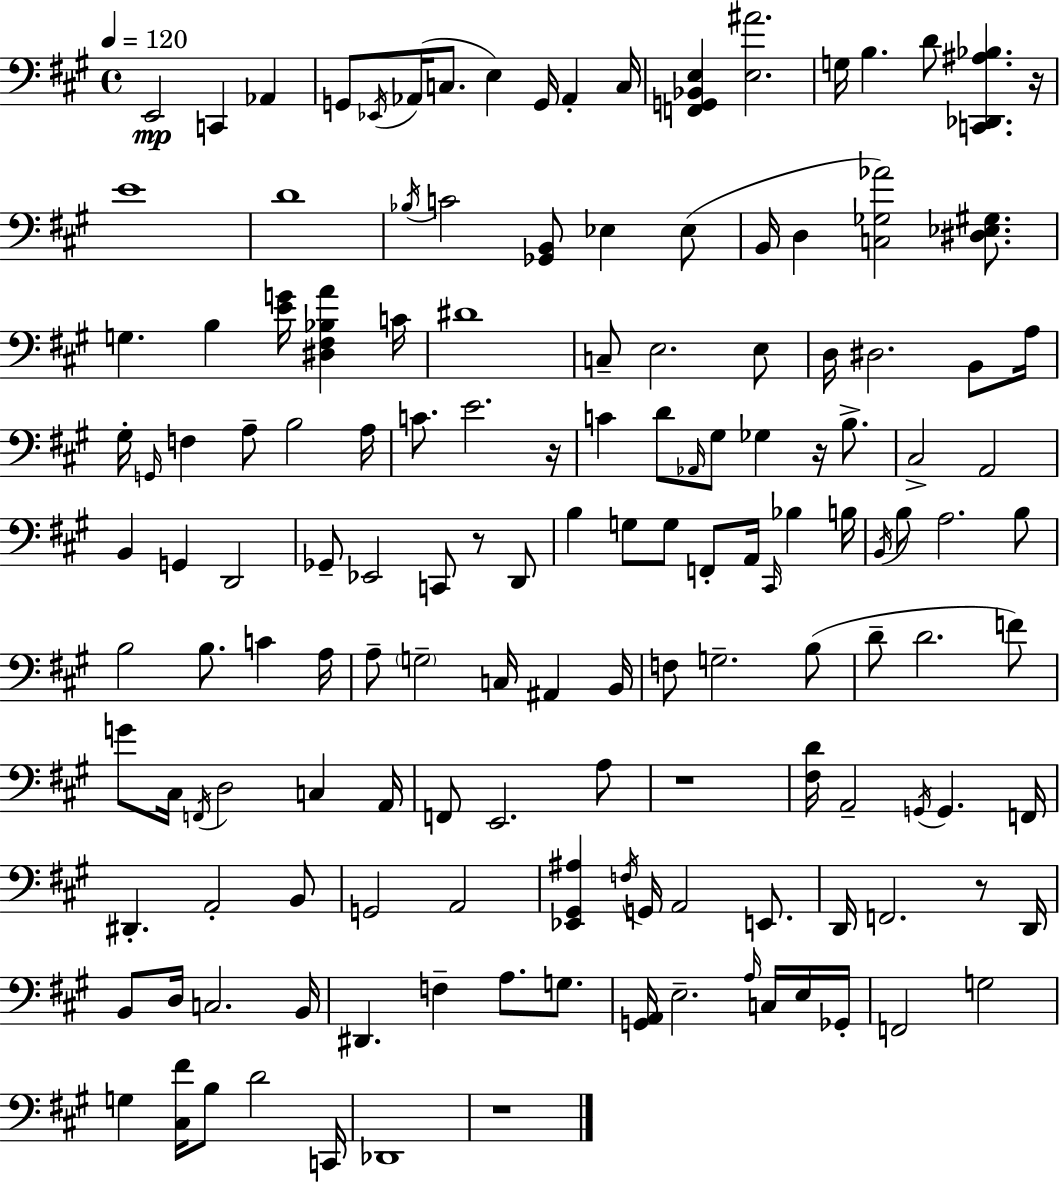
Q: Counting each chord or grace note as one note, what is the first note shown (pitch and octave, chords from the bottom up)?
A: E2